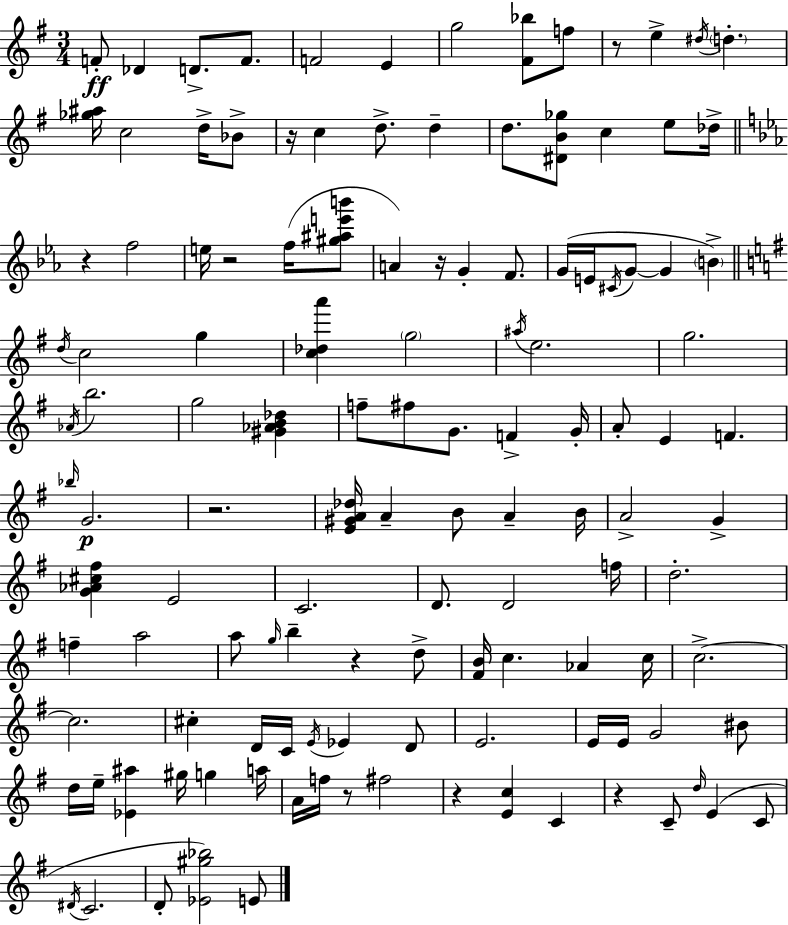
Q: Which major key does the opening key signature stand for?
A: G major